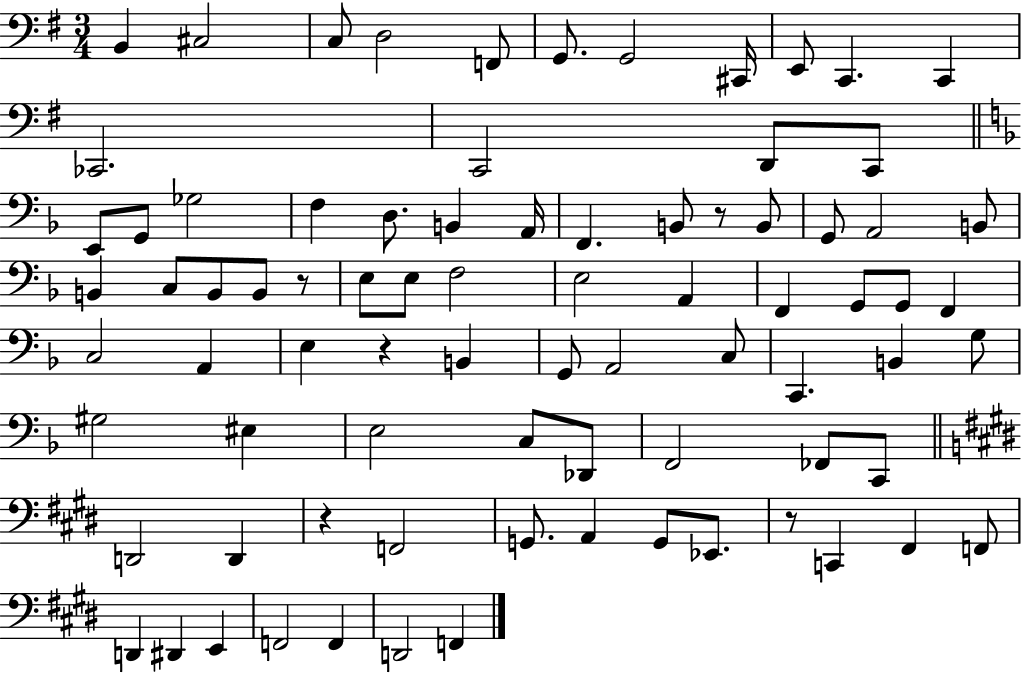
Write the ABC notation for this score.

X:1
T:
M:3/4
L:1/8
K:G clef=bass
B,,2 ^C,4 | C, D,4 =F,, | G,,3/2 G,,4 ^C,,/2 | E,, C,,3 C,,2 |
_C,,6 | C,,4 D,, C,, ||
K:F clef=bass
E,, G,, _G,4 | F,2 D,3/2 =B,,2 A,,/2 | F,,3 =B,, z =B,, | G,, A,,4 =B,, |
=B,,2 C, =B,, =B,, z | E, E, F,4 | E,4 A,,2 | F,,2 G,, G,, F,,2 |
C,4 A,,2 | E,2 z2 =B,,2 | G,, A,,4 C, | C,,3 =B,,2 G, |
^G,4 ^E,2 | E,4 C, _D,, | F,,4 _F,, C,, ||
K:E clef=bass
=D,,4 =D,,2 | z2 =F,,4 | =G,,3/2 A,,2 =G,, _E,,3/2 | z =C,,2 F,,2 =F,, |
=D,,2 ^D,,2 E,,2 | =F,,4 =F,,2 | =D,,4 =F,,2 |]